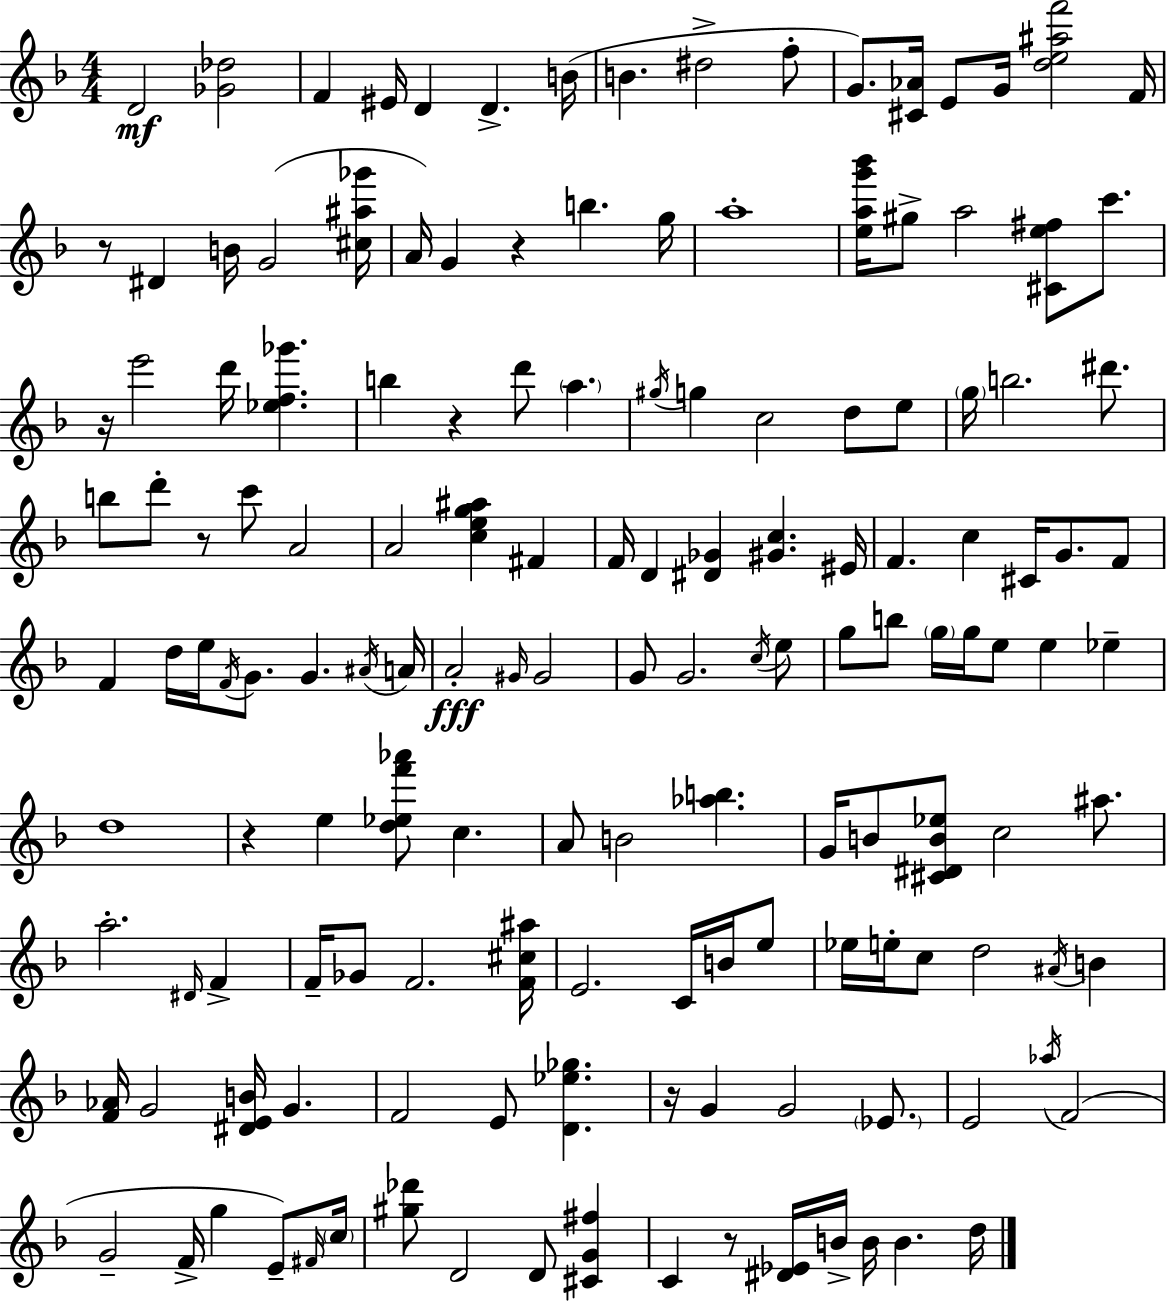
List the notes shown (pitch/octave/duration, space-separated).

D4/h [Gb4,Db5]/h F4/q E#4/s D4/q D4/q. B4/s B4/q. D#5/h F5/e G4/e. [C#4,Ab4]/s E4/e G4/s [D5,E5,A#5,F6]/h F4/s R/e D#4/q B4/s G4/h [C#5,A#5,Gb6]/s A4/s G4/q R/q B5/q. G5/s A5/w [E5,A5,G6,Bb6]/s G#5/e A5/h [C#4,E5,F#5]/e C6/e. R/s E6/h D6/s [Eb5,F5,Gb6]/q. B5/q R/q D6/e A5/q. {G#5/s} G5/q C5/h D5/e E5/e G5/s B5/h. D#6/e. B5/e D6/e R/e C6/e A4/h A4/h [C5,E5,G5,A#5]/q F#4/q F4/s D4/q [D#4,Gb4]/q [G#4,C5]/q. E#4/s F4/q. C5/q C#4/s G4/e. F4/e F4/q D5/s E5/s {F4/s} G4/e. G4/q. {A#4/s} A4/s A4/h {G#4/s} G#4/h G4/e G4/h. {C5/s} E5/e G5/e B5/e G5/s G5/s E5/e E5/q Eb5/q D5/w R/q E5/q [D5,Eb5,F6,Ab6]/e C5/q. A4/e B4/h [Ab5,B5]/q. G4/s B4/e [C#4,D#4,B4,Eb5]/e C5/h A#5/e. A5/h. {D#4/s} F4/q F4/s Gb4/e F4/h. [F4,C#5,A#5]/s E4/h. C4/s B4/s E5/e Eb5/s E5/s C5/e D5/h {A#4/s} B4/q [F4,Ab4]/s G4/h [D#4,E4,B4]/s G4/q. F4/h E4/e [D4,Eb5,Gb5]/q. R/s G4/q G4/h Eb4/e. E4/h {Ab5/s} F4/h G4/h F4/s G5/q E4/e {F#4/s} C5/s [G#5,Db6]/e D4/h D4/e [C#4,G4,F#5]/q C4/q R/e [D#4,Eb4]/s B4/s B4/s B4/q. D5/s